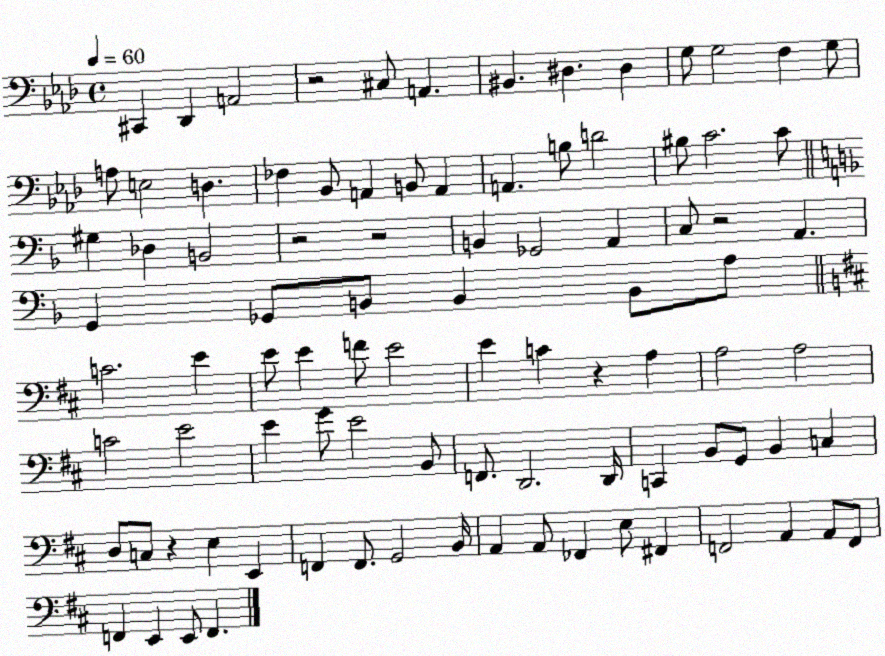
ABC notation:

X:1
T:
M:C
L:1/8
Q:1/4=60
K:Ab clef=bass
^C,,2 D,,2 =A,,4 | z4 ^C, =A,,3 | ^B,,3 ^D,3 ^D,2 | G, G,4 F,2 G, |
=A, =E,4 =D,3 | _F,2 B,, =A,,2 =B,, =A,,2 | =A,,3 =B, =D4 | ^B, C6 C ||
K:F clef=bass
^G,2 _D,2 =B,,4 | z4 z4 | =B,,2 _G,,4 A,,2 | C, z4 A,,3 |
G,,2 _G,, =B,, =B,,2 =B,, A, ||
K:D clef=bass
=C6 E2 | E E2 =F E4 | E2 =C2 z2 A,2 | A,4 A,4 |
=C4 E4 | E2 G E4 B,, | =F,,3/2 D,,6 D,,/2 | =C,,2 B,, G,, B,,2 =C,2 |
D, =C, z2 E,2 E,,2 | =F,,2 =F,,3/2 G,,4 B,,/2 | A,,2 A,, _F,,2 E, ^F,,2 | =F,,4 A,,2 A,, =F,, |
=F,,2 E,,2 E,, =F,,3 |]